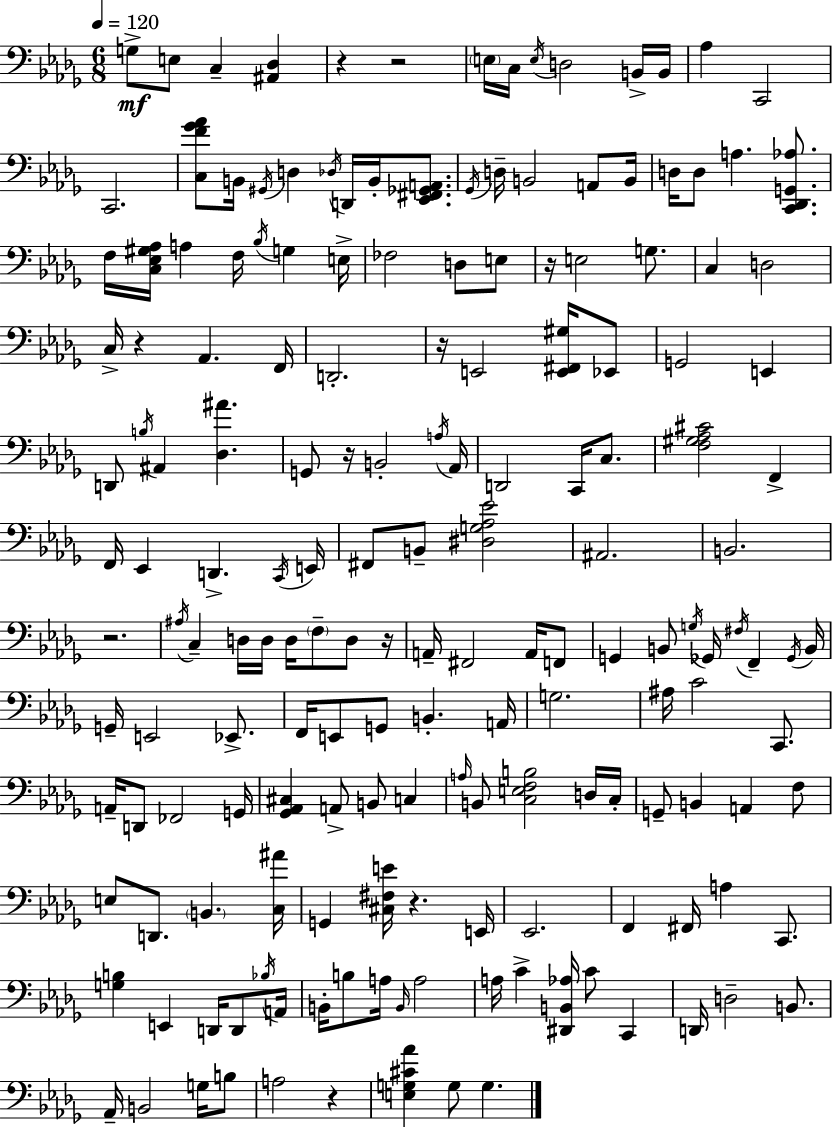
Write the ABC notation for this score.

X:1
T:
M:6/8
L:1/8
Q:1/4=120
K:Bbm clef=bass
!mf!!accent!=G, =E, !tenuto!C,2 [^A,,D,]2 | z2 z4 | =E,/2 C,/2 {/=E,/2} =D,4 !accent!=B,,/2 =B,,/2 | A,2 C,,4 |
C,,6 | [C,FGA] =B,,/2 {/^G,,/2} =D,2 {/_D,/2} =D,,/2 .=B,,/2 [E,,^F,,_G,,=A,,]3/2 | {/G,,/2} !tenuto!=D,/2 =B,,4 =A,, =B,,/2 | =D,/2 =D, =A,3 [C,,_D,,=G,,_A,]3/2 |
F,/2 [C,E,^G,A,]/2 =A,2 F,/2 {/B,/2} =G,2 !accent!=E,/2 | _F,4 =D, =E, | z/2 =E,4 =G,3/2 | C,2 =D,4 |
!accent!C,/2 z2 A,,3 F,,/2 | .=D,,6 | z/2 =E,,4 [=E,,^F,,^G,]/2 _E,, | =G,,4 =E,,2 |
=D,, {/=B,/2} ^A,,2 [_D,^A]3 | =G,, z/2 .=B,,4 {/=A,/2} _A,,/2 | =D,,4 C,,/2 C,3/2 | [F,^G,A,^C]4 !accent!F,,2 |
F,,/2 E,,2 !accent!=D,,3 {/C,,/2} =E,,/2 | ^F,, !tenuto!=B,, [^D,=G,A,E]4 | ^A,,6 | =B,,6 |
z6 | {/^A,/2} !tenuto!C,2 =D,/2 =D,/2 =D,/2 !tenuto!F, =D, z/2 | !tenuto!=A,,/2 ^F,,4 =A,,/2 =F,, | =G,,2 =B,, {/=G,/2} _G,,/2 {/^F,/2} !tenuto!=F,,2 {/_G,,/2} =B,,/2 |
!tenuto!=G,,/2 =E,,4 !accent!_E,,3/2 | F,,/2 =E,, =G,, .=B,,3 =A,,/2 | =G,6 | ^A,/2 C4 C,,3/2 |
!tenuto!=A,,/2 =D,, _F,,4 =G,,/2 | [G,,A,,^C,]2 !accent!=A,, =B,, =C,2 | {=A,/2} =B,, [C,=E,F,=B,]4 =D,/2 .C,/2 | !tenuto!=G,, =B,,2 =A,,2 F, |
=E, =D,,3/2 =B,,3 [C,^A]/2 | =G,,2 [^C,^F,=E]/2 z3 =E,,/2 | E,,6 | F,,2 ^F,,/2 =A,2 C,,3/2 |
[=G,=B,]2 =E,,2 =D,,/2 =D,, {/_B,/2} =A,,/2 | .=B,,/2 =B, =A,/2 {=B,,/2} =A,4 | =A,/2 !accent!C2 [^D,,=B,,_A,]/2 C C,,2 | =D,,/2 !tenuto!=D,4 =B,,3/2 |
!tenuto!A,,/2 =B,,4 =G,/2 =B, | =A,4 z2 | [=E,=G,^CA]2 =G, =G,3 |]